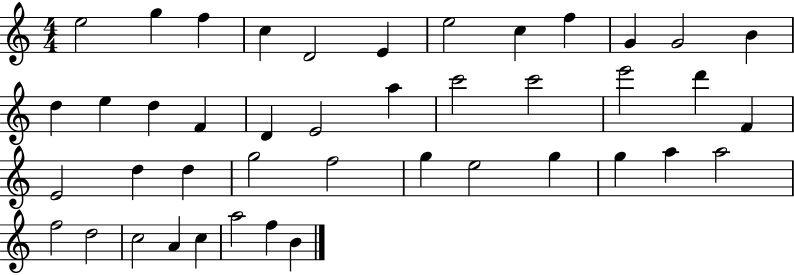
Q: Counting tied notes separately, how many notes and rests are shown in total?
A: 43